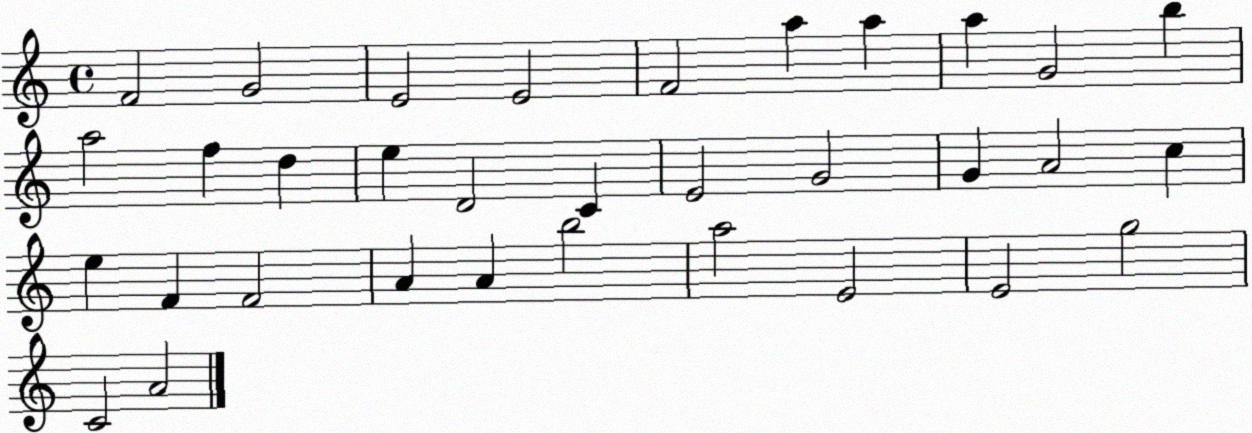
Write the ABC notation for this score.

X:1
T:
M:C
L:1/8
K:C
F4 G4 | E4 E4 | F4 a2 a2 | a2 G4 b2 |
a4 f2 d2 | e2 D4 C2 | E4 G4 | G2 A4 c2 |
e2 F2 F4 | A2 A2 b4 | a4 E4 | E4 g4 |
C4 A4 |]